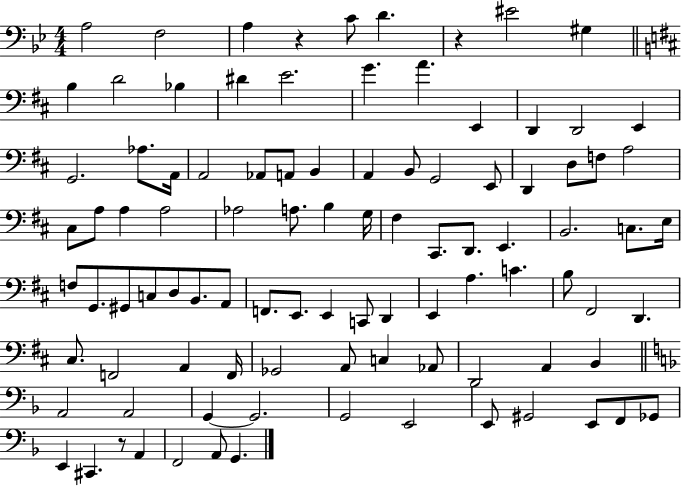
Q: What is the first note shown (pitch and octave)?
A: A3